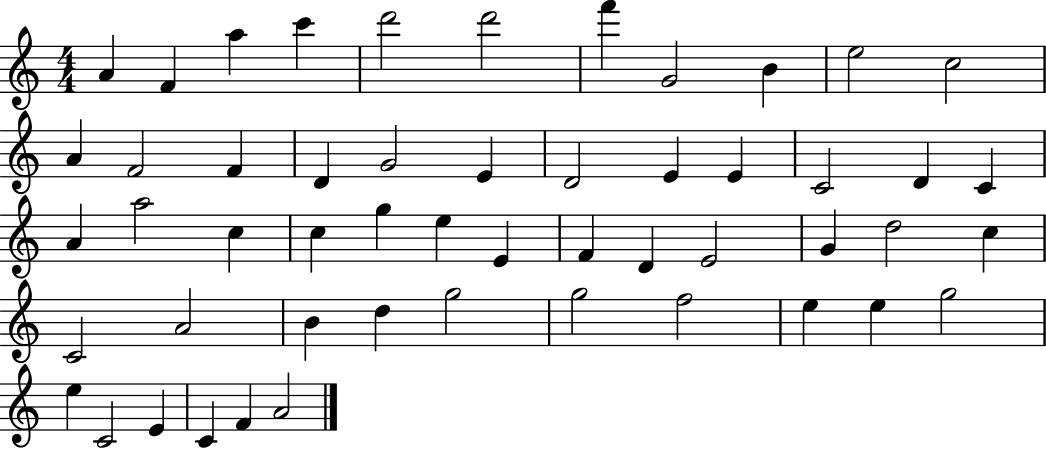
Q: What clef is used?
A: treble